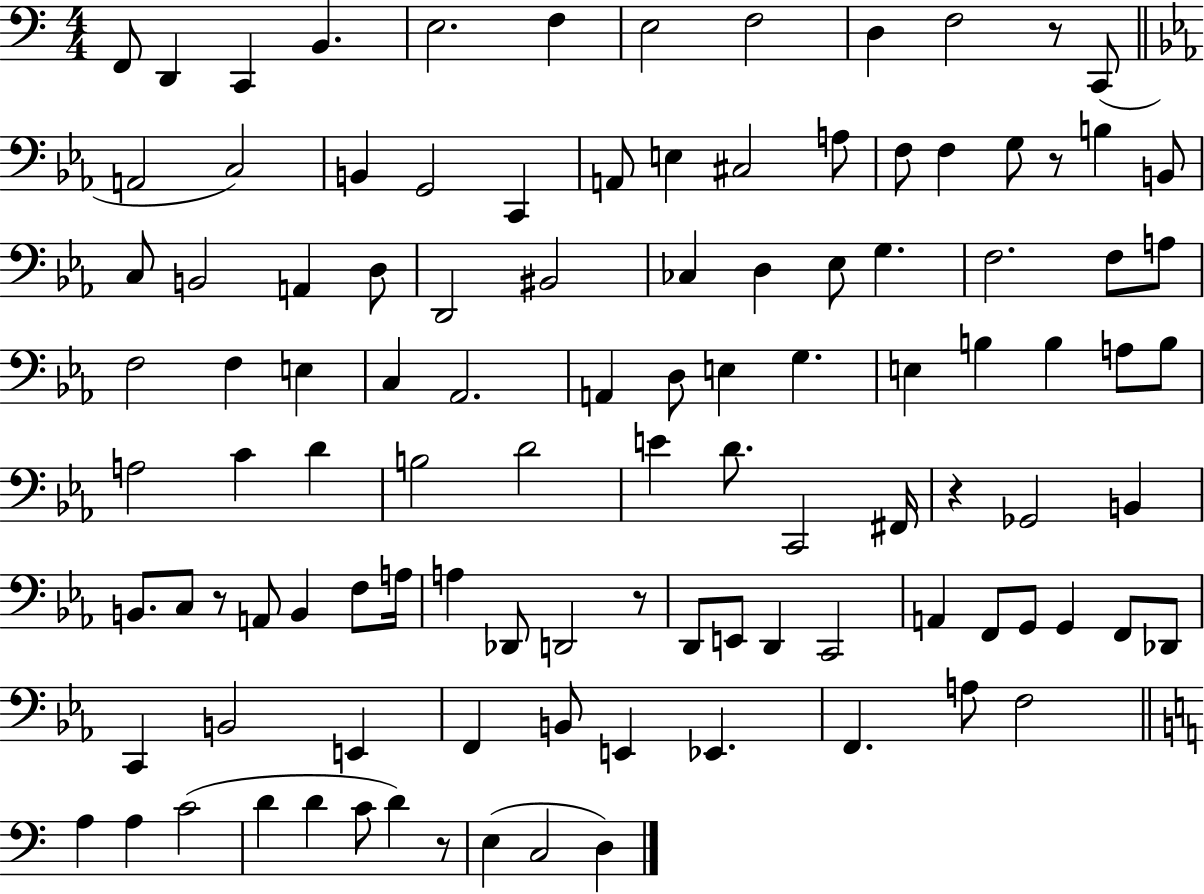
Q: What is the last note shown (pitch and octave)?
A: D3